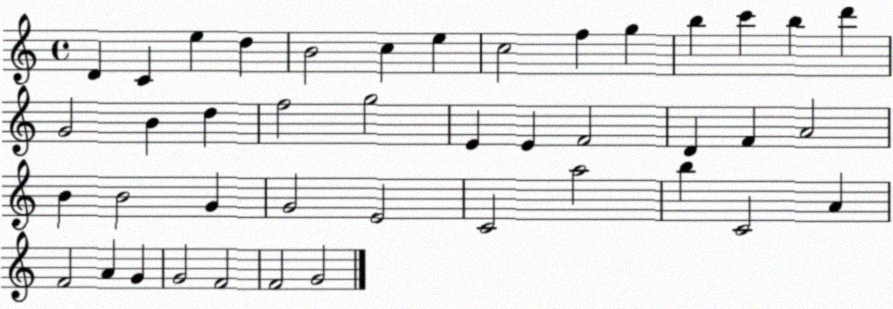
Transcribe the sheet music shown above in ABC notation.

X:1
T:
M:C
L:1/8
K:C
D2 C2 e2 d2 | B4 c2 e2 | c4 f2 g2 | b2 c'2 b2 d'2 |
G4 B2 d2 | f4 g4 | E2 E2 F4 | D2 F2 A4 |
B2 B4 G2 | G4 E4 | C4 a4 | b2 C4 A2 |
F4 A2 G2 | G4 F4 | F4 G4 |]